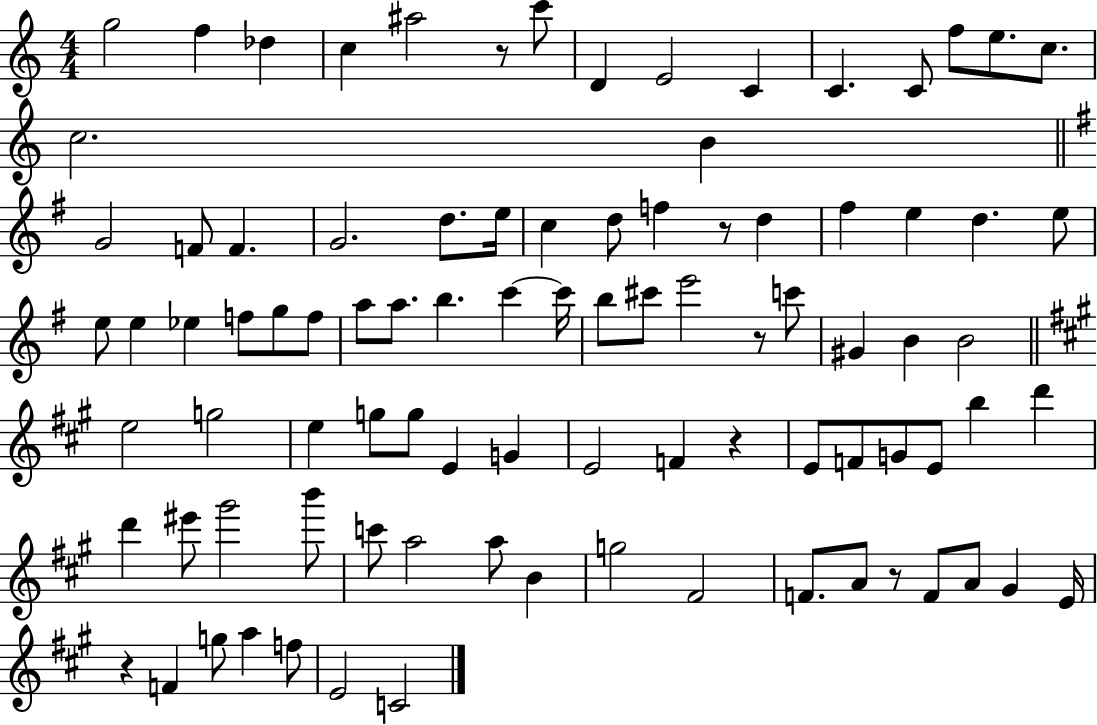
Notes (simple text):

G5/h F5/q Db5/q C5/q A#5/h R/e C6/e D4/q E4/h C4/q C4/q. C4/e F5/e E5/e. C5/e. C5/h. B4/q G4/h F4/e F4/q. G4/h. D5/e. E5/s C5/q D5/e F5/q R/e D5/q F#5/q E5/q D5/q. E5/e E5/e E5/q Eb5/q F5/e G5/e F5/e A5/e A5/e. B5/q. C6/q C6/s B5/e C#6/e E6/h R/e C6/e G#4/q B4/q B4/h E5/h G5/h E5/q G5/e G5/e E4/q G4/q E4/h F4/q R/q E4/e F4/e G4/e E4/e B5/q D6/q D6/q E#6/e G#6/h B6/e C6/e A5/h A5/e B4/q G5/h F#4/h F4/e. A4/e R/e F4/e A4/e G#4/q E4/s R/q F4/q G5/e A5/q F5/e E4/h C4/h